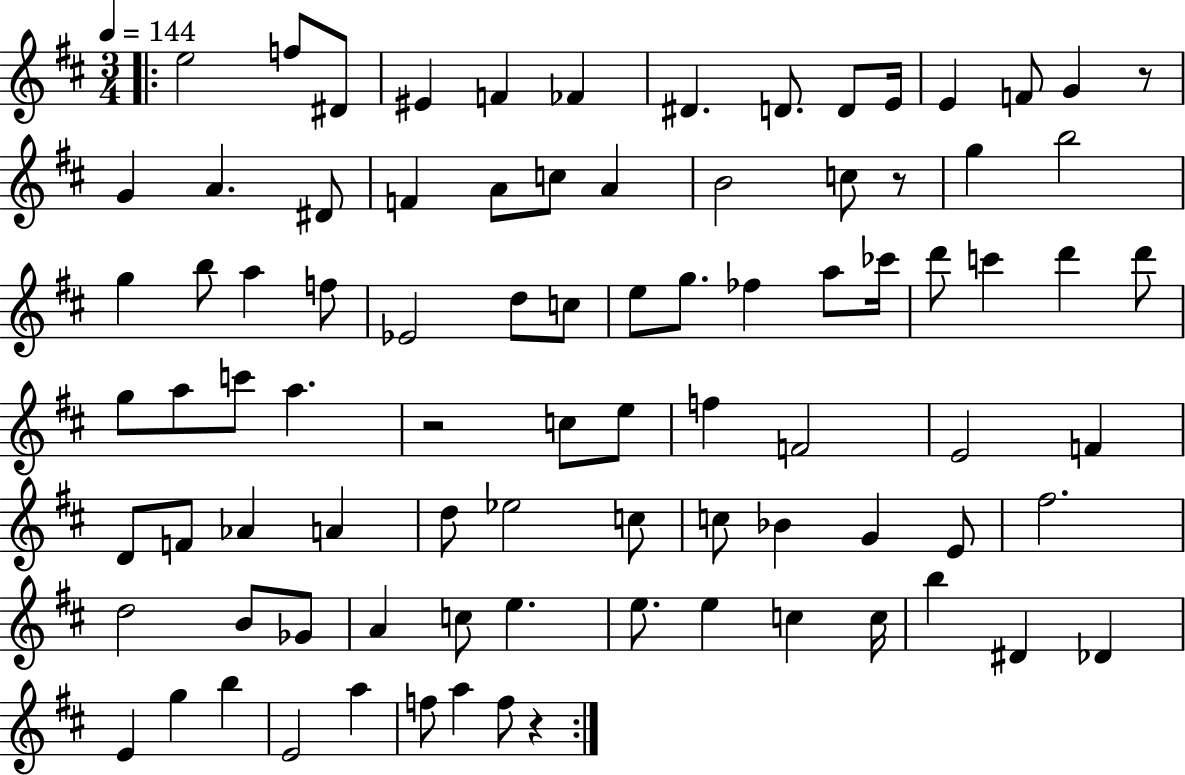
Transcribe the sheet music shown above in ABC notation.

X:1
T:
M:3/4
L:1/8
Q:1/4=144
K:D
|: e4 =f ^D | ^E2 =F2 _F2 | ^D3 =D3/2 =D E/2 | E2 =F G2 z |
G2 A3 ^D | =F2 A =c A2 | B4 =c z | g2 b4 |
g2 b a2 =f | _E4 d =c | e g3/2 _f2 a _c'/2 | d' =c'2 d'2 d' |
g a =c' a3 | z4 =c e | =f2 =F4 | E4 =F2 |
D =F _A2 =A2 | d _e4 =c | =c _B2 G2 E | f6 |
d4 B _G | A2 =c e3 | e3/2 e2 =c2 =c/2 | b2 ^D2 _D2 |
E2 g2 b2 | E4 a2 | =f a2 =f z2 :|